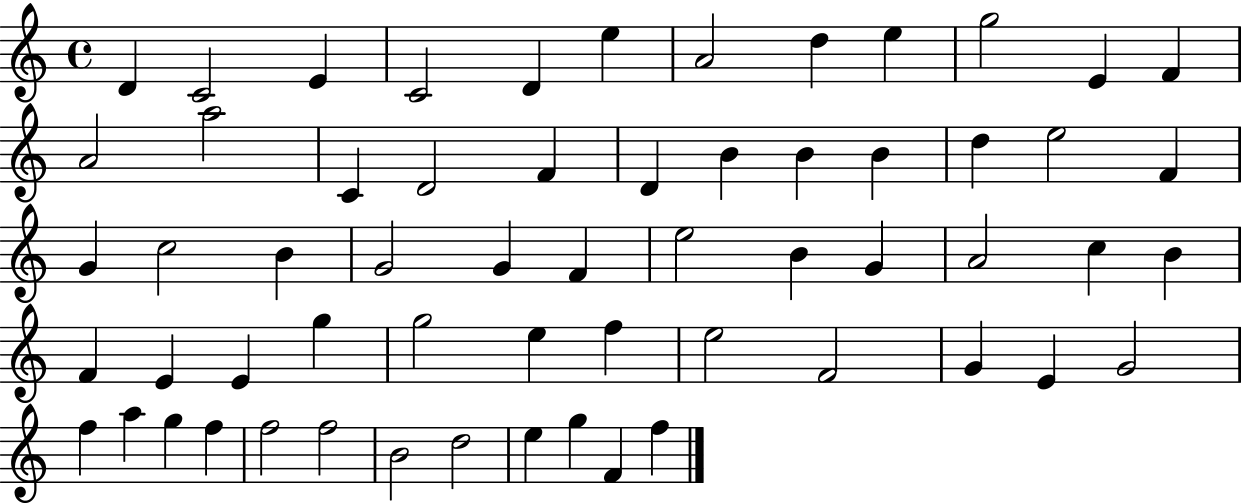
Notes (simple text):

D4/q C4/h E4/q C4/h D4/q E5/q A4/h D5/q E5/q G5/h E4/q F4/q A4/h A5/h C4/q D4/h F4/q D4/q B4/q B4/q B4/q D5/q E5/h F4/q G4/q C5/h B4/q G4/h G4/q F4/q E5/h B4/q G4/q A4/h C5/q B4/q F4/q E4/q E4/q G5/q G5/h E5/q F5/q E5/h F4/h G4/q E4/q G4/h F5/q A5/q G5/q F5/q F5/h F5/h B4/h D5/h E5/q G5/q F4/q F5/q